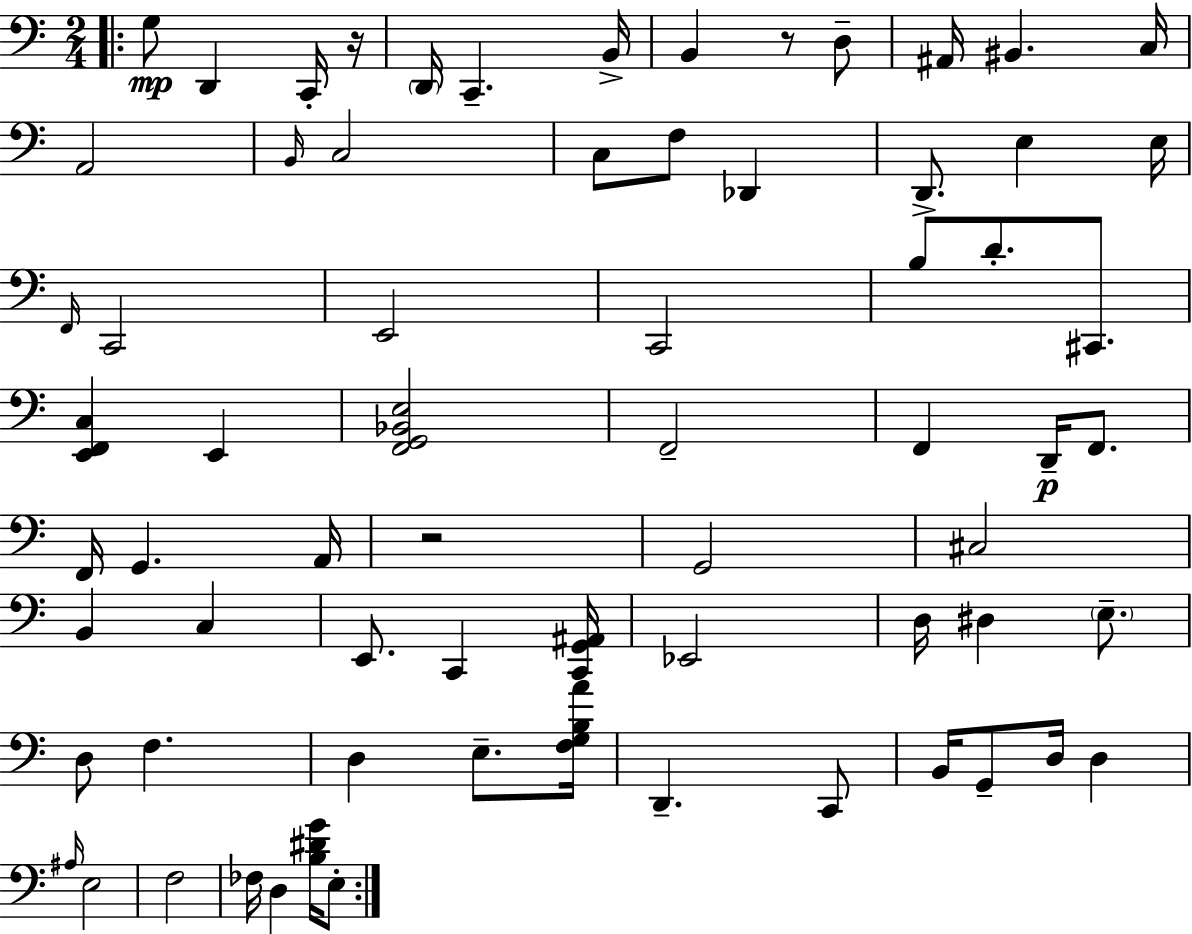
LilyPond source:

{
  \clef bass
  \numericTimeSignature
  \time 2/4
  \key c \major
  \repeat volta 2 { \bar ".|:" g8\mp d,4 c,16-. r16 | \parenthesize d,16 c,4.-- b,16-> | b,4 r8 d8-- | ais,16 bis,4. c16 | \break a,2 | \grace { b,16 } c2 | c8 f8 des,4 | d,8.-> e4 e16 | \break \grace { f,16 } c,2 | e,2 | c,2 | b8 d'8.-. cis,8. | \break <e, f, c>4 e,4 | <f, g, bes, e>2 | f,2-- | f,4 d,16--\p f,8. | \break f,16 g,4. a,16 | r2 | g,2 | cis2 | \break b,4 c4 | e,8. c,4 <c, g, ais,>16 | ees,2 | d16 dis4 \parenthesize e8.-- | \break d8 f4. | d4 e8.-- <f g b a'>16 | d,4.-- c,8 | b,16 g,8-- d16 d4 | \break \grace { ais16 } e2 | f2 | fes16 d4 <b dis' g'>16 e8-. | }
}